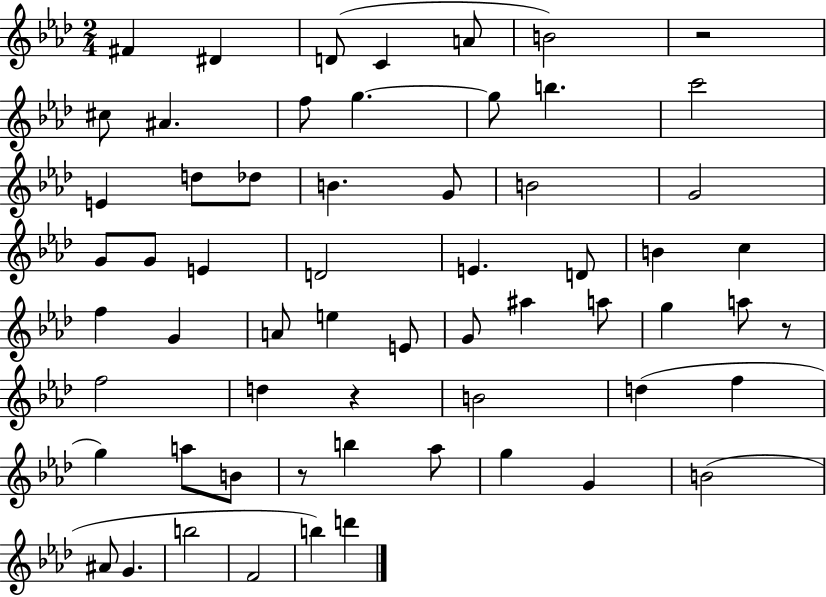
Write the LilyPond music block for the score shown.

{
  \clef treble
  \numericTimeSignature
  \time 2/4
  \key aes \major
  fis'4 dis'4 | d'8( c'4 a'8 | b'2) | r2 | \break cis''8 ais'4. | f''8 g''4.~ | g''8 b''4. | c'''2 | \break e'4 d''8 des''8 | b'4. g'8 | b'2 | g'2 | \break g'8 g'8 e'4 | d'2 | e'4. d'8 | b'4 c''4 | \break f''4 g'4 | a'8 e''4 e'8 | g'8 ais''4 a''8 | g''4 a''8 r8 | \break f''2 | d''4 r4 | b'2 | d''4( f''4 | \break g''4) a''8 b'8 | r8 b''4 aes''8 | g''4 g'4 | b'2( | \break ais'8 g'4. | b''2 | f'2 | b''4) d'''4 | \break \bar "|."
}